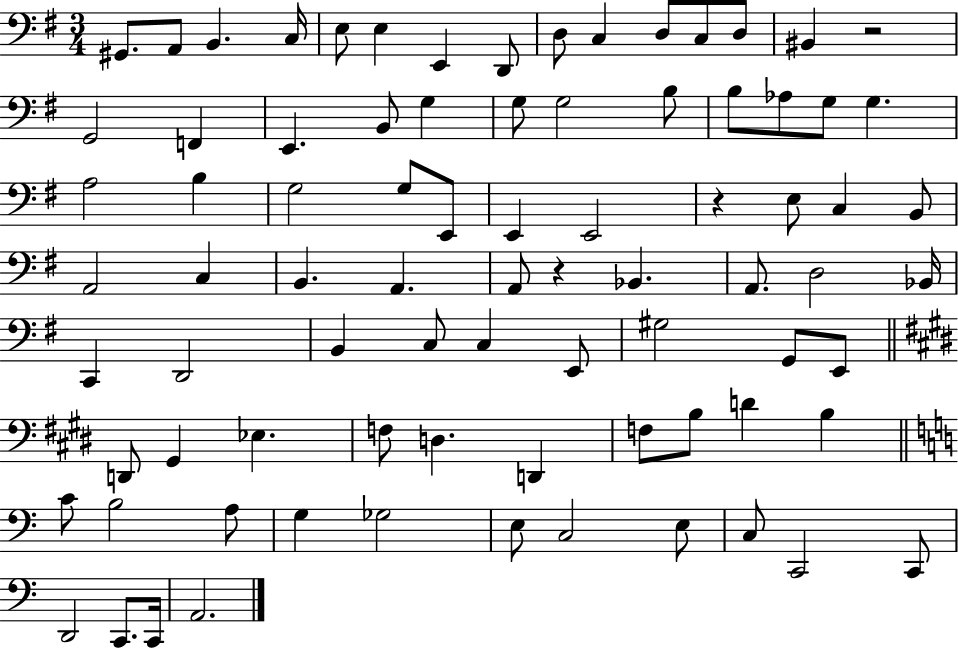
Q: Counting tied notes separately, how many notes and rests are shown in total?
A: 82